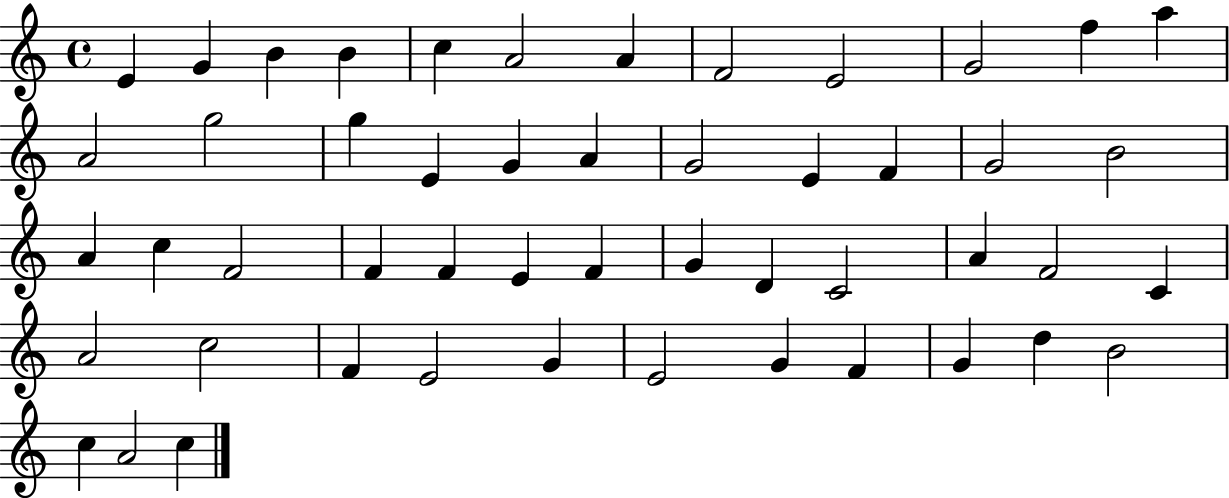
E4/q G4/q B4/q B4/q C5/q A4/h A4/q F4/h E4/h G4/h F5/q A5/q A4/h G5/h G5/q E4/q G4/q A4/q G4/h E4/q F4/q G4/h B4/h A4/q C5/q F4/h F4/q F4/q E4/q F4/q G4/q D4/q C4/h A4/q F4/h C4/q A4/h C5/h F4/q E4/h G4/q E4/h G4/q F4/q G4/q D5/q B4/h C5/q A4/h C5/q